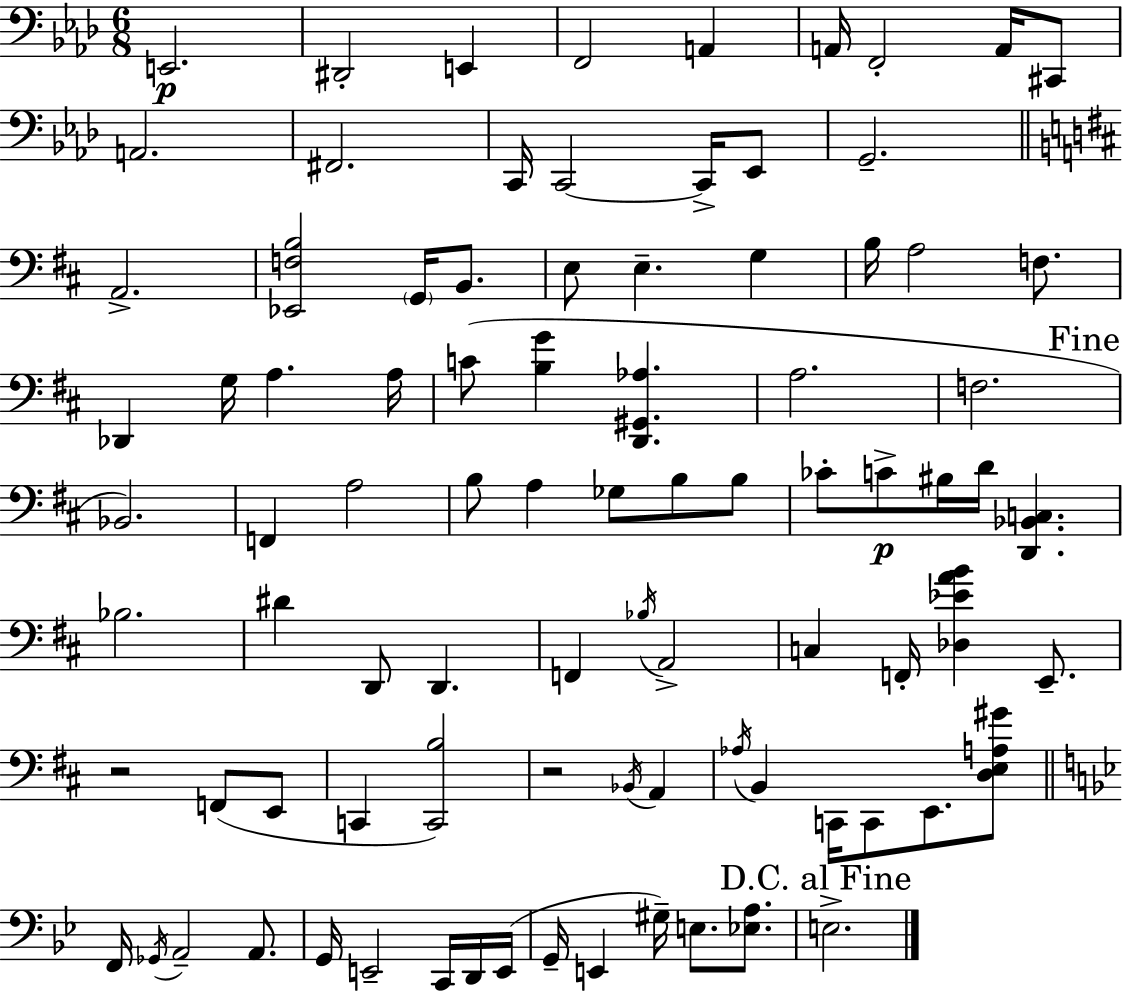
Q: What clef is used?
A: bass